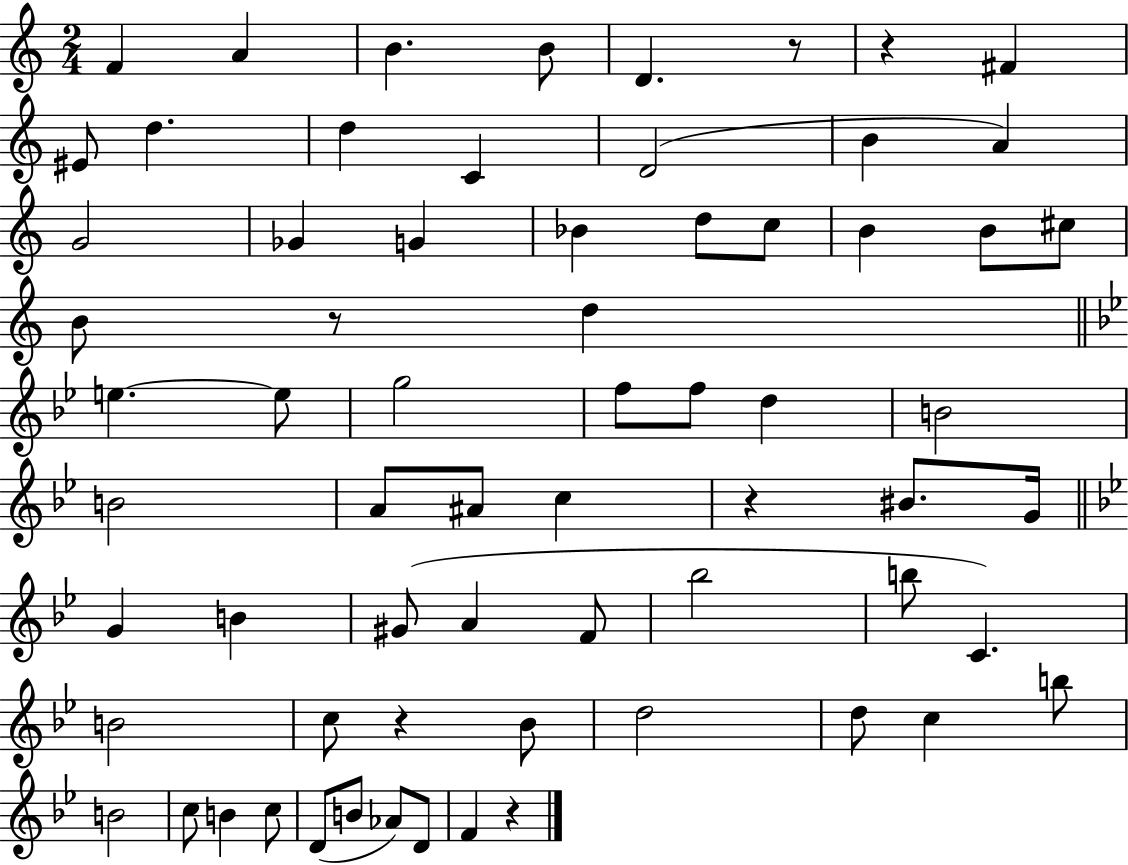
X:1
T:
M:2/4
L:1/8
K:C
F2 A2 | B3 B | D3 z | z2 ^F2 |
^E d3 | d2 C2 | (D4 | B2 A2) |
G4 | _G2 =G2 | _B2 d c | B2 B ^c |
B z d2 ||
K:Bb
=e3- =e | g4 | f f d2 | =B4 |
=B4 | A ^A c2 | z2 ^B3/2 G/2 ||
K:Gm
G2 =B2 | (^G A2 F | b4 | =b C3) |
=B4 | c z2 B | d4 | d c2 =b |
=B4 | c =B2 c | (D =B _A) D | F2 z2 |]